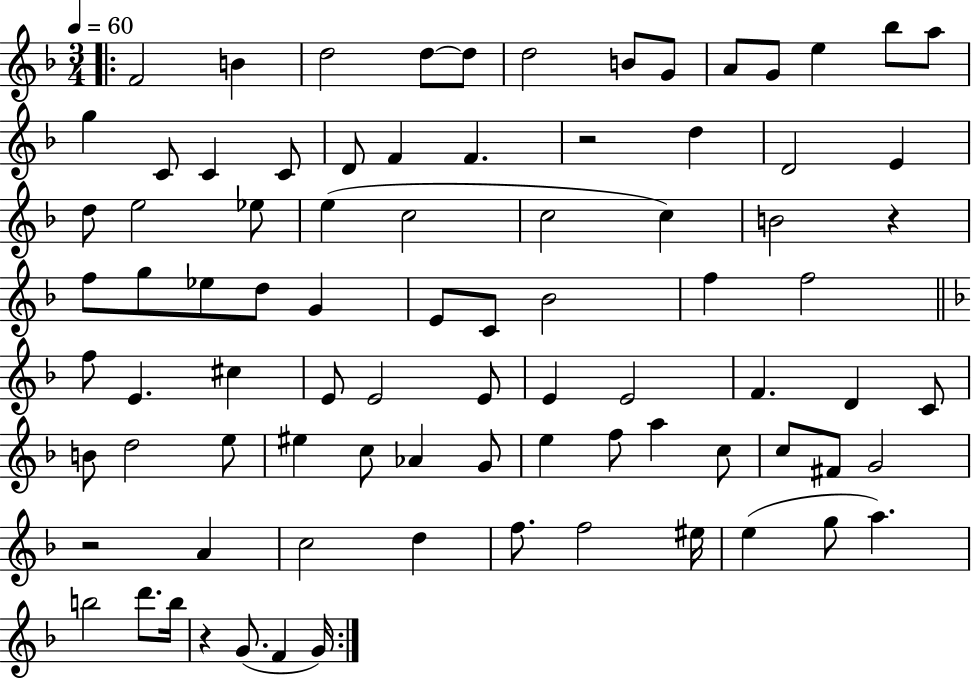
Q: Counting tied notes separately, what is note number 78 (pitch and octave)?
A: B5